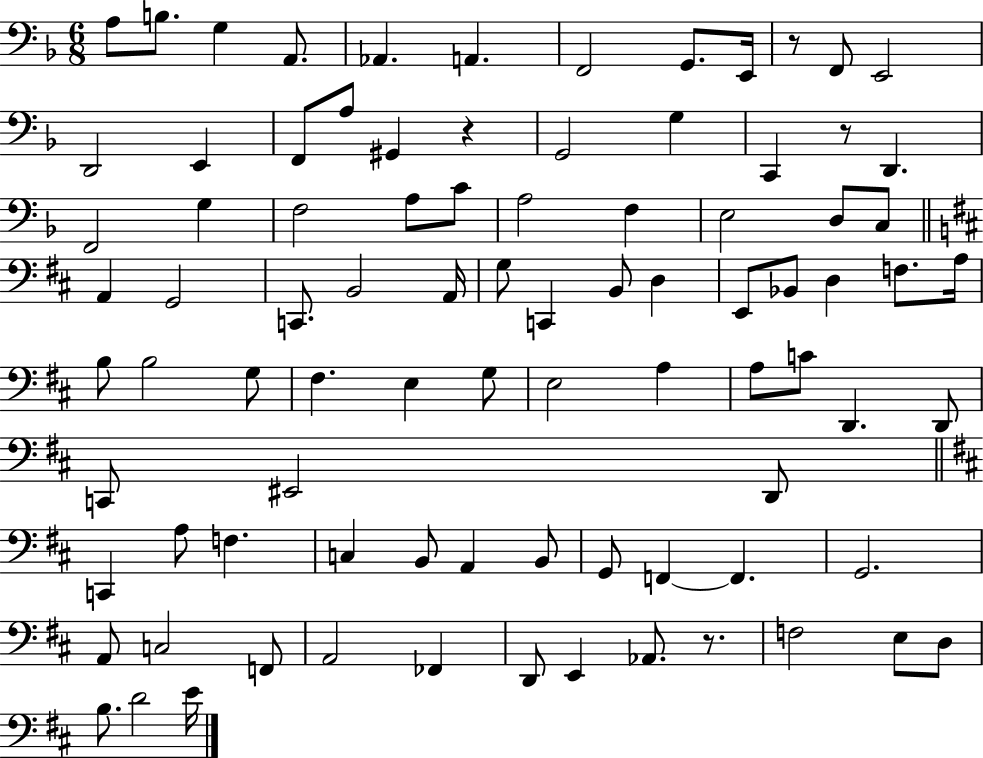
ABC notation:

X:1
T:
M:6/8
L:1/8
K:F clef=bass
A, =B,3/2 G,2 A,,3/2 | _A,,3 =A,,3 | F,,4 G,,3/2 E,,/2 | z F,, E,,4 |
D,,4 E,,2 | F,, A, ^G,,2 z2 | G,,4 G,2 | C,,2 z D,,3 |
F,,4 G,2 | F,4 A, C | A,4 F,2 | E,4 D, C, ||
K:Bm clef=bass
A,,2 G,,4 | =C,,3/2 B,,4 A,,/2 | G, =C,,2 B,, D,2 | E,, _B,, D,2 =F,3/2 A,/2 |
B, B,4 G, | F,3 E,2 G, | E,4 A,2 | A, =C D,,3 D,, |
=C,, ^E,,4 D,, ||
K:D clef=bass
=C,,2 A, =F,3 | =C,2 B,, A,,2 B,, | G,, =F,,2- =F,,3 | G,,6 |
A,, =C,4 =F,, | A,,4 _F,,2 | D,, E,,2 _A,,3/2 z3/2 | =F,4 E, D, |
B,3/2 D4 E/2 |]